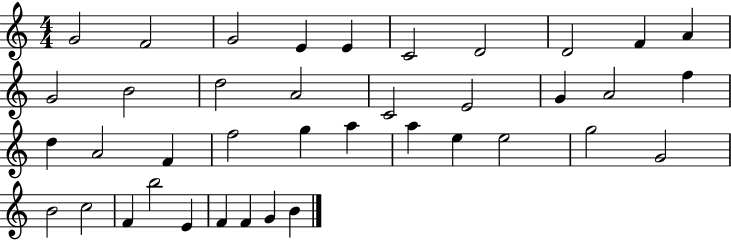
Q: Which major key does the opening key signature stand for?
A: C major